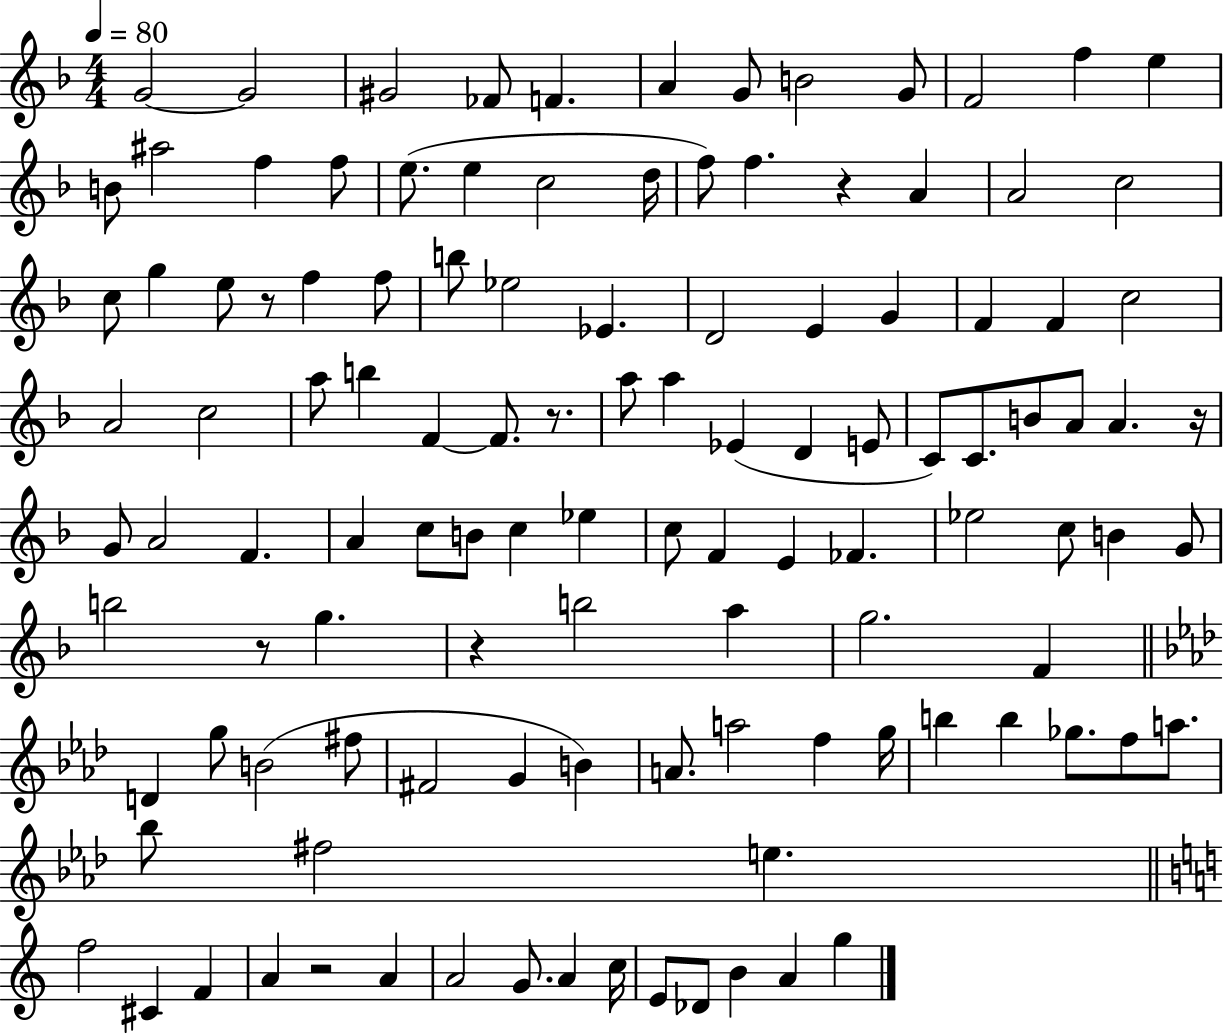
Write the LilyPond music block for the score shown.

{
  \clef treble
  \numericTimeSignature
  \time 4/4
  \key f \major
  \tempo 4 = 80
  g'2~ g'2 | gis'2 fes'8 f'4. | a'4 g'8 b'2 g'8 | f'2 f''4 e''4 | \break b'8 ais''2 f''4 f''8 | e''8.( e''4 c''2 d''16 | f''8) f''4. r4 a'4 | a'2 c''2 | \break c''8 g''4 e''8 r8 f''4 f''8 | b''8 ees''2 ees'4. | d'2 e'4 g'4 | f'4 f'4 c''2 | \break a'2 c''2 | a''8 b''4 f'4~ f'8. r8. | a''8 a''4 ees'4( d'4 e'8 | c'8) c'8. b'8 a'8 a'4. r16 | \break g'8 a'2 f'4. | a'4 c''8 b'8 c''4 ees''4 | c''8 f'4 e'4 fes'4. | ees''2 c''8 b'4 g'8 | \break b''2 r8 g''4. | r4 b''2 a''4 | g''2. f'4 | \bar "||" \break \key f \minor d'4 g''8 b'2( fis''8 | fis'2 g'4 b'4) | a'8. a''2 f''4 g''16 | b''4 b''4 ges''8. f''8 a''8. | \break bes''8 fis''2 e''4. | \bar "||" \break \key a \minor f''2 cis'4 f'4 | a'4 r2 a'4 | a'2 g'8. a'4 c''16 | e'8 des'8 b'4 a'4 g''4 | \break \bar "|."
}